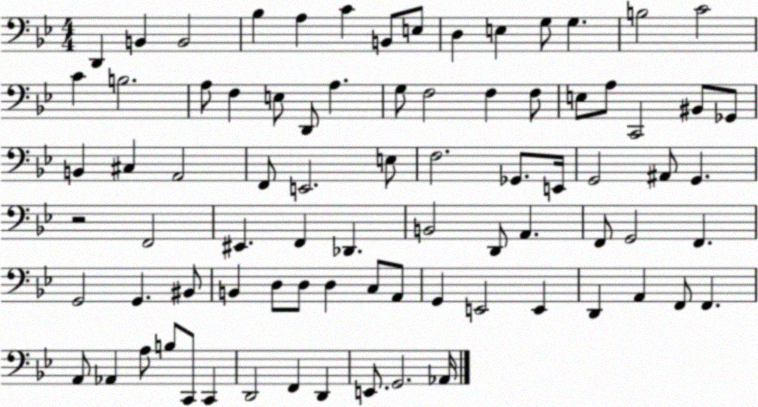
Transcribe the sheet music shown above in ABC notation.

X:1
T:
M:4/4
L:1/8
K:Bb clef=bass
D,,2 =B,,2 =B,,4 | B,2 A,2 C2 =B,, =E, | D,2 =E,2 G, G,3 | =B,4 C4 |
C2 =B,6 | A, F,2 =E, D,, A,3 | G, F,4 F,2 F, | =E, A, C,,4 ^B,, _G,, |
=B,,2 ^C,2 A,,4 | F,, =E,,6 =E, | F,6 _G,,3/2 =E,,/2 | G,,4 ^A,, G,,3 |
z4 F,,4 | ^E,,3 F,,2 _D,,3 | =B,,4 D,, A,,3 | F,, G,,4 F,,3 |
G,,4 G,,3 ^B,, | =B,,2 D, D, D,2 C, A,, | G,,2 =E,,4 =E,,2 | D,,2 A,,2 F,, F,,3 |
A,, _A,,2 =A, =B, C,, C,,2 | D,,4 F,,2 D,,2 | =E,,3/2 G,,6 _A,,/2 |]